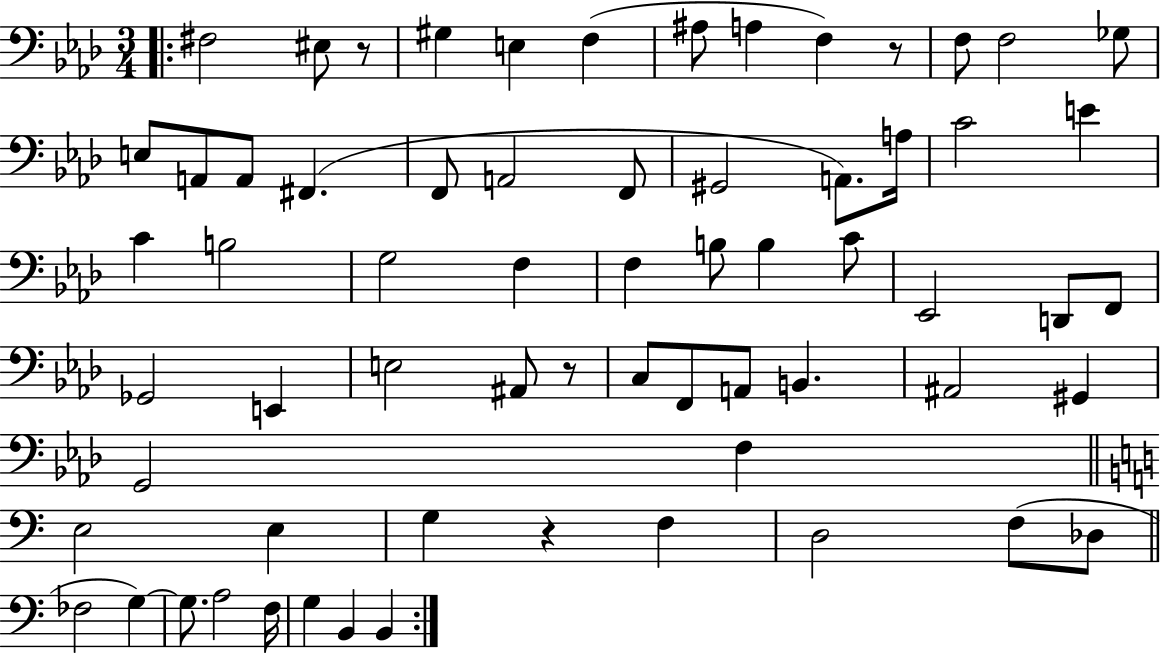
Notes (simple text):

F#3/h E#3/e R/e G#3/q E3/q F3/q A#3/e A3/q F3/q R/e F3/e F3/h Gb3/e E3/e A2/e A2/e F#2/q. F2/e A2/h F2/e G#2/h A2/e. A3/s C4/h E4/q C4/q B3/h G3/h F3/q F3/q B3/e B3/q C4/e Eb2/h D2/e F2/e Gb2/h E2/q E3/h A#2/e R/e C3/e F2/e A2/e B2/q. A#2/h G#2/q G2/h F3/q E3/h E3/q G3/q R/q F3/q D3/h F3/e Db3/e Fb3/h G3/q G3/e. A3/h F3/s G3/q B2/q B2/q